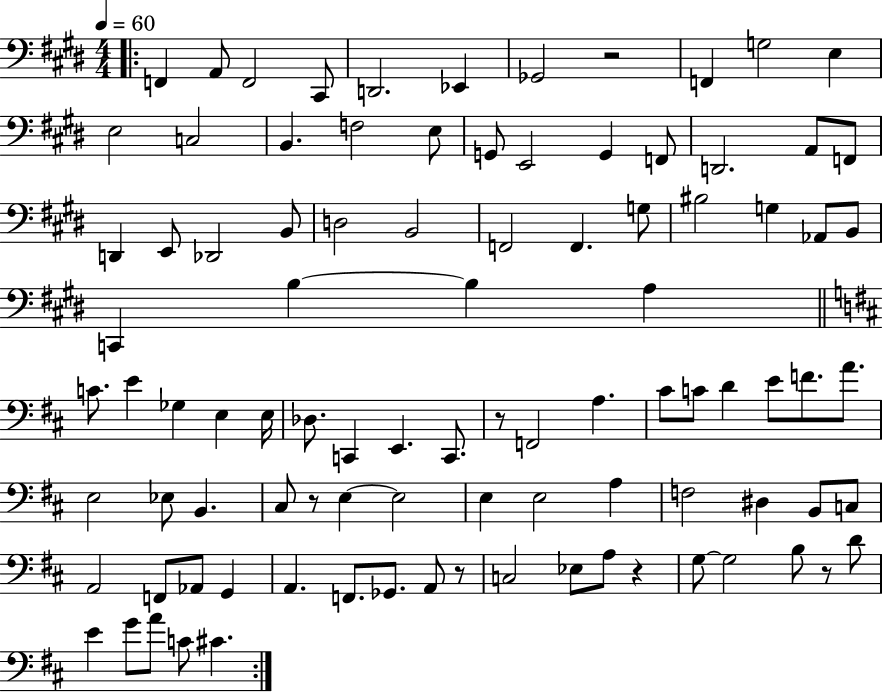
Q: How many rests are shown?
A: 6